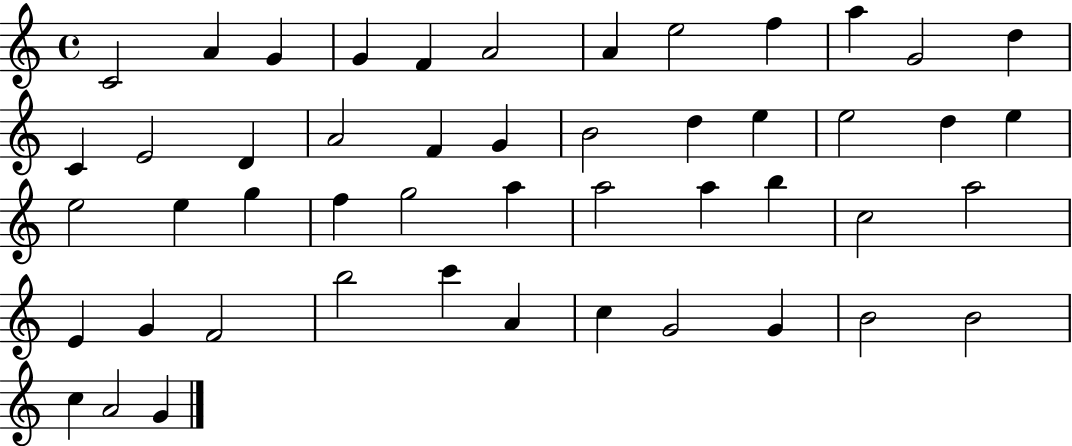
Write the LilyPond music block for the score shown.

{
  \clef treble
  \time 4/4
  \defaultTimeSignature
  \key c \major
  c'2 a'4 g'4 | g'4 f'4 a'2 | a'4 e''2 f''4 | a''4 g'2 d''4 | \break c'4 e'2 d'4 | a'2 f'4 g'4 | b'2 d''4 e''4 | e''2 d''4 e''4 | \break e''2 e''4 g''4 | f''4 g''2 a''4 | a''2 a''4 b''4 | c''2 a''2 | \break e'4 g'4 f'2 | b''2 c'''4 a'4 | c''4 g'2 g'4 | b'2 b'2 | \break c''4 a'2 g'4 | \bar "|."
}